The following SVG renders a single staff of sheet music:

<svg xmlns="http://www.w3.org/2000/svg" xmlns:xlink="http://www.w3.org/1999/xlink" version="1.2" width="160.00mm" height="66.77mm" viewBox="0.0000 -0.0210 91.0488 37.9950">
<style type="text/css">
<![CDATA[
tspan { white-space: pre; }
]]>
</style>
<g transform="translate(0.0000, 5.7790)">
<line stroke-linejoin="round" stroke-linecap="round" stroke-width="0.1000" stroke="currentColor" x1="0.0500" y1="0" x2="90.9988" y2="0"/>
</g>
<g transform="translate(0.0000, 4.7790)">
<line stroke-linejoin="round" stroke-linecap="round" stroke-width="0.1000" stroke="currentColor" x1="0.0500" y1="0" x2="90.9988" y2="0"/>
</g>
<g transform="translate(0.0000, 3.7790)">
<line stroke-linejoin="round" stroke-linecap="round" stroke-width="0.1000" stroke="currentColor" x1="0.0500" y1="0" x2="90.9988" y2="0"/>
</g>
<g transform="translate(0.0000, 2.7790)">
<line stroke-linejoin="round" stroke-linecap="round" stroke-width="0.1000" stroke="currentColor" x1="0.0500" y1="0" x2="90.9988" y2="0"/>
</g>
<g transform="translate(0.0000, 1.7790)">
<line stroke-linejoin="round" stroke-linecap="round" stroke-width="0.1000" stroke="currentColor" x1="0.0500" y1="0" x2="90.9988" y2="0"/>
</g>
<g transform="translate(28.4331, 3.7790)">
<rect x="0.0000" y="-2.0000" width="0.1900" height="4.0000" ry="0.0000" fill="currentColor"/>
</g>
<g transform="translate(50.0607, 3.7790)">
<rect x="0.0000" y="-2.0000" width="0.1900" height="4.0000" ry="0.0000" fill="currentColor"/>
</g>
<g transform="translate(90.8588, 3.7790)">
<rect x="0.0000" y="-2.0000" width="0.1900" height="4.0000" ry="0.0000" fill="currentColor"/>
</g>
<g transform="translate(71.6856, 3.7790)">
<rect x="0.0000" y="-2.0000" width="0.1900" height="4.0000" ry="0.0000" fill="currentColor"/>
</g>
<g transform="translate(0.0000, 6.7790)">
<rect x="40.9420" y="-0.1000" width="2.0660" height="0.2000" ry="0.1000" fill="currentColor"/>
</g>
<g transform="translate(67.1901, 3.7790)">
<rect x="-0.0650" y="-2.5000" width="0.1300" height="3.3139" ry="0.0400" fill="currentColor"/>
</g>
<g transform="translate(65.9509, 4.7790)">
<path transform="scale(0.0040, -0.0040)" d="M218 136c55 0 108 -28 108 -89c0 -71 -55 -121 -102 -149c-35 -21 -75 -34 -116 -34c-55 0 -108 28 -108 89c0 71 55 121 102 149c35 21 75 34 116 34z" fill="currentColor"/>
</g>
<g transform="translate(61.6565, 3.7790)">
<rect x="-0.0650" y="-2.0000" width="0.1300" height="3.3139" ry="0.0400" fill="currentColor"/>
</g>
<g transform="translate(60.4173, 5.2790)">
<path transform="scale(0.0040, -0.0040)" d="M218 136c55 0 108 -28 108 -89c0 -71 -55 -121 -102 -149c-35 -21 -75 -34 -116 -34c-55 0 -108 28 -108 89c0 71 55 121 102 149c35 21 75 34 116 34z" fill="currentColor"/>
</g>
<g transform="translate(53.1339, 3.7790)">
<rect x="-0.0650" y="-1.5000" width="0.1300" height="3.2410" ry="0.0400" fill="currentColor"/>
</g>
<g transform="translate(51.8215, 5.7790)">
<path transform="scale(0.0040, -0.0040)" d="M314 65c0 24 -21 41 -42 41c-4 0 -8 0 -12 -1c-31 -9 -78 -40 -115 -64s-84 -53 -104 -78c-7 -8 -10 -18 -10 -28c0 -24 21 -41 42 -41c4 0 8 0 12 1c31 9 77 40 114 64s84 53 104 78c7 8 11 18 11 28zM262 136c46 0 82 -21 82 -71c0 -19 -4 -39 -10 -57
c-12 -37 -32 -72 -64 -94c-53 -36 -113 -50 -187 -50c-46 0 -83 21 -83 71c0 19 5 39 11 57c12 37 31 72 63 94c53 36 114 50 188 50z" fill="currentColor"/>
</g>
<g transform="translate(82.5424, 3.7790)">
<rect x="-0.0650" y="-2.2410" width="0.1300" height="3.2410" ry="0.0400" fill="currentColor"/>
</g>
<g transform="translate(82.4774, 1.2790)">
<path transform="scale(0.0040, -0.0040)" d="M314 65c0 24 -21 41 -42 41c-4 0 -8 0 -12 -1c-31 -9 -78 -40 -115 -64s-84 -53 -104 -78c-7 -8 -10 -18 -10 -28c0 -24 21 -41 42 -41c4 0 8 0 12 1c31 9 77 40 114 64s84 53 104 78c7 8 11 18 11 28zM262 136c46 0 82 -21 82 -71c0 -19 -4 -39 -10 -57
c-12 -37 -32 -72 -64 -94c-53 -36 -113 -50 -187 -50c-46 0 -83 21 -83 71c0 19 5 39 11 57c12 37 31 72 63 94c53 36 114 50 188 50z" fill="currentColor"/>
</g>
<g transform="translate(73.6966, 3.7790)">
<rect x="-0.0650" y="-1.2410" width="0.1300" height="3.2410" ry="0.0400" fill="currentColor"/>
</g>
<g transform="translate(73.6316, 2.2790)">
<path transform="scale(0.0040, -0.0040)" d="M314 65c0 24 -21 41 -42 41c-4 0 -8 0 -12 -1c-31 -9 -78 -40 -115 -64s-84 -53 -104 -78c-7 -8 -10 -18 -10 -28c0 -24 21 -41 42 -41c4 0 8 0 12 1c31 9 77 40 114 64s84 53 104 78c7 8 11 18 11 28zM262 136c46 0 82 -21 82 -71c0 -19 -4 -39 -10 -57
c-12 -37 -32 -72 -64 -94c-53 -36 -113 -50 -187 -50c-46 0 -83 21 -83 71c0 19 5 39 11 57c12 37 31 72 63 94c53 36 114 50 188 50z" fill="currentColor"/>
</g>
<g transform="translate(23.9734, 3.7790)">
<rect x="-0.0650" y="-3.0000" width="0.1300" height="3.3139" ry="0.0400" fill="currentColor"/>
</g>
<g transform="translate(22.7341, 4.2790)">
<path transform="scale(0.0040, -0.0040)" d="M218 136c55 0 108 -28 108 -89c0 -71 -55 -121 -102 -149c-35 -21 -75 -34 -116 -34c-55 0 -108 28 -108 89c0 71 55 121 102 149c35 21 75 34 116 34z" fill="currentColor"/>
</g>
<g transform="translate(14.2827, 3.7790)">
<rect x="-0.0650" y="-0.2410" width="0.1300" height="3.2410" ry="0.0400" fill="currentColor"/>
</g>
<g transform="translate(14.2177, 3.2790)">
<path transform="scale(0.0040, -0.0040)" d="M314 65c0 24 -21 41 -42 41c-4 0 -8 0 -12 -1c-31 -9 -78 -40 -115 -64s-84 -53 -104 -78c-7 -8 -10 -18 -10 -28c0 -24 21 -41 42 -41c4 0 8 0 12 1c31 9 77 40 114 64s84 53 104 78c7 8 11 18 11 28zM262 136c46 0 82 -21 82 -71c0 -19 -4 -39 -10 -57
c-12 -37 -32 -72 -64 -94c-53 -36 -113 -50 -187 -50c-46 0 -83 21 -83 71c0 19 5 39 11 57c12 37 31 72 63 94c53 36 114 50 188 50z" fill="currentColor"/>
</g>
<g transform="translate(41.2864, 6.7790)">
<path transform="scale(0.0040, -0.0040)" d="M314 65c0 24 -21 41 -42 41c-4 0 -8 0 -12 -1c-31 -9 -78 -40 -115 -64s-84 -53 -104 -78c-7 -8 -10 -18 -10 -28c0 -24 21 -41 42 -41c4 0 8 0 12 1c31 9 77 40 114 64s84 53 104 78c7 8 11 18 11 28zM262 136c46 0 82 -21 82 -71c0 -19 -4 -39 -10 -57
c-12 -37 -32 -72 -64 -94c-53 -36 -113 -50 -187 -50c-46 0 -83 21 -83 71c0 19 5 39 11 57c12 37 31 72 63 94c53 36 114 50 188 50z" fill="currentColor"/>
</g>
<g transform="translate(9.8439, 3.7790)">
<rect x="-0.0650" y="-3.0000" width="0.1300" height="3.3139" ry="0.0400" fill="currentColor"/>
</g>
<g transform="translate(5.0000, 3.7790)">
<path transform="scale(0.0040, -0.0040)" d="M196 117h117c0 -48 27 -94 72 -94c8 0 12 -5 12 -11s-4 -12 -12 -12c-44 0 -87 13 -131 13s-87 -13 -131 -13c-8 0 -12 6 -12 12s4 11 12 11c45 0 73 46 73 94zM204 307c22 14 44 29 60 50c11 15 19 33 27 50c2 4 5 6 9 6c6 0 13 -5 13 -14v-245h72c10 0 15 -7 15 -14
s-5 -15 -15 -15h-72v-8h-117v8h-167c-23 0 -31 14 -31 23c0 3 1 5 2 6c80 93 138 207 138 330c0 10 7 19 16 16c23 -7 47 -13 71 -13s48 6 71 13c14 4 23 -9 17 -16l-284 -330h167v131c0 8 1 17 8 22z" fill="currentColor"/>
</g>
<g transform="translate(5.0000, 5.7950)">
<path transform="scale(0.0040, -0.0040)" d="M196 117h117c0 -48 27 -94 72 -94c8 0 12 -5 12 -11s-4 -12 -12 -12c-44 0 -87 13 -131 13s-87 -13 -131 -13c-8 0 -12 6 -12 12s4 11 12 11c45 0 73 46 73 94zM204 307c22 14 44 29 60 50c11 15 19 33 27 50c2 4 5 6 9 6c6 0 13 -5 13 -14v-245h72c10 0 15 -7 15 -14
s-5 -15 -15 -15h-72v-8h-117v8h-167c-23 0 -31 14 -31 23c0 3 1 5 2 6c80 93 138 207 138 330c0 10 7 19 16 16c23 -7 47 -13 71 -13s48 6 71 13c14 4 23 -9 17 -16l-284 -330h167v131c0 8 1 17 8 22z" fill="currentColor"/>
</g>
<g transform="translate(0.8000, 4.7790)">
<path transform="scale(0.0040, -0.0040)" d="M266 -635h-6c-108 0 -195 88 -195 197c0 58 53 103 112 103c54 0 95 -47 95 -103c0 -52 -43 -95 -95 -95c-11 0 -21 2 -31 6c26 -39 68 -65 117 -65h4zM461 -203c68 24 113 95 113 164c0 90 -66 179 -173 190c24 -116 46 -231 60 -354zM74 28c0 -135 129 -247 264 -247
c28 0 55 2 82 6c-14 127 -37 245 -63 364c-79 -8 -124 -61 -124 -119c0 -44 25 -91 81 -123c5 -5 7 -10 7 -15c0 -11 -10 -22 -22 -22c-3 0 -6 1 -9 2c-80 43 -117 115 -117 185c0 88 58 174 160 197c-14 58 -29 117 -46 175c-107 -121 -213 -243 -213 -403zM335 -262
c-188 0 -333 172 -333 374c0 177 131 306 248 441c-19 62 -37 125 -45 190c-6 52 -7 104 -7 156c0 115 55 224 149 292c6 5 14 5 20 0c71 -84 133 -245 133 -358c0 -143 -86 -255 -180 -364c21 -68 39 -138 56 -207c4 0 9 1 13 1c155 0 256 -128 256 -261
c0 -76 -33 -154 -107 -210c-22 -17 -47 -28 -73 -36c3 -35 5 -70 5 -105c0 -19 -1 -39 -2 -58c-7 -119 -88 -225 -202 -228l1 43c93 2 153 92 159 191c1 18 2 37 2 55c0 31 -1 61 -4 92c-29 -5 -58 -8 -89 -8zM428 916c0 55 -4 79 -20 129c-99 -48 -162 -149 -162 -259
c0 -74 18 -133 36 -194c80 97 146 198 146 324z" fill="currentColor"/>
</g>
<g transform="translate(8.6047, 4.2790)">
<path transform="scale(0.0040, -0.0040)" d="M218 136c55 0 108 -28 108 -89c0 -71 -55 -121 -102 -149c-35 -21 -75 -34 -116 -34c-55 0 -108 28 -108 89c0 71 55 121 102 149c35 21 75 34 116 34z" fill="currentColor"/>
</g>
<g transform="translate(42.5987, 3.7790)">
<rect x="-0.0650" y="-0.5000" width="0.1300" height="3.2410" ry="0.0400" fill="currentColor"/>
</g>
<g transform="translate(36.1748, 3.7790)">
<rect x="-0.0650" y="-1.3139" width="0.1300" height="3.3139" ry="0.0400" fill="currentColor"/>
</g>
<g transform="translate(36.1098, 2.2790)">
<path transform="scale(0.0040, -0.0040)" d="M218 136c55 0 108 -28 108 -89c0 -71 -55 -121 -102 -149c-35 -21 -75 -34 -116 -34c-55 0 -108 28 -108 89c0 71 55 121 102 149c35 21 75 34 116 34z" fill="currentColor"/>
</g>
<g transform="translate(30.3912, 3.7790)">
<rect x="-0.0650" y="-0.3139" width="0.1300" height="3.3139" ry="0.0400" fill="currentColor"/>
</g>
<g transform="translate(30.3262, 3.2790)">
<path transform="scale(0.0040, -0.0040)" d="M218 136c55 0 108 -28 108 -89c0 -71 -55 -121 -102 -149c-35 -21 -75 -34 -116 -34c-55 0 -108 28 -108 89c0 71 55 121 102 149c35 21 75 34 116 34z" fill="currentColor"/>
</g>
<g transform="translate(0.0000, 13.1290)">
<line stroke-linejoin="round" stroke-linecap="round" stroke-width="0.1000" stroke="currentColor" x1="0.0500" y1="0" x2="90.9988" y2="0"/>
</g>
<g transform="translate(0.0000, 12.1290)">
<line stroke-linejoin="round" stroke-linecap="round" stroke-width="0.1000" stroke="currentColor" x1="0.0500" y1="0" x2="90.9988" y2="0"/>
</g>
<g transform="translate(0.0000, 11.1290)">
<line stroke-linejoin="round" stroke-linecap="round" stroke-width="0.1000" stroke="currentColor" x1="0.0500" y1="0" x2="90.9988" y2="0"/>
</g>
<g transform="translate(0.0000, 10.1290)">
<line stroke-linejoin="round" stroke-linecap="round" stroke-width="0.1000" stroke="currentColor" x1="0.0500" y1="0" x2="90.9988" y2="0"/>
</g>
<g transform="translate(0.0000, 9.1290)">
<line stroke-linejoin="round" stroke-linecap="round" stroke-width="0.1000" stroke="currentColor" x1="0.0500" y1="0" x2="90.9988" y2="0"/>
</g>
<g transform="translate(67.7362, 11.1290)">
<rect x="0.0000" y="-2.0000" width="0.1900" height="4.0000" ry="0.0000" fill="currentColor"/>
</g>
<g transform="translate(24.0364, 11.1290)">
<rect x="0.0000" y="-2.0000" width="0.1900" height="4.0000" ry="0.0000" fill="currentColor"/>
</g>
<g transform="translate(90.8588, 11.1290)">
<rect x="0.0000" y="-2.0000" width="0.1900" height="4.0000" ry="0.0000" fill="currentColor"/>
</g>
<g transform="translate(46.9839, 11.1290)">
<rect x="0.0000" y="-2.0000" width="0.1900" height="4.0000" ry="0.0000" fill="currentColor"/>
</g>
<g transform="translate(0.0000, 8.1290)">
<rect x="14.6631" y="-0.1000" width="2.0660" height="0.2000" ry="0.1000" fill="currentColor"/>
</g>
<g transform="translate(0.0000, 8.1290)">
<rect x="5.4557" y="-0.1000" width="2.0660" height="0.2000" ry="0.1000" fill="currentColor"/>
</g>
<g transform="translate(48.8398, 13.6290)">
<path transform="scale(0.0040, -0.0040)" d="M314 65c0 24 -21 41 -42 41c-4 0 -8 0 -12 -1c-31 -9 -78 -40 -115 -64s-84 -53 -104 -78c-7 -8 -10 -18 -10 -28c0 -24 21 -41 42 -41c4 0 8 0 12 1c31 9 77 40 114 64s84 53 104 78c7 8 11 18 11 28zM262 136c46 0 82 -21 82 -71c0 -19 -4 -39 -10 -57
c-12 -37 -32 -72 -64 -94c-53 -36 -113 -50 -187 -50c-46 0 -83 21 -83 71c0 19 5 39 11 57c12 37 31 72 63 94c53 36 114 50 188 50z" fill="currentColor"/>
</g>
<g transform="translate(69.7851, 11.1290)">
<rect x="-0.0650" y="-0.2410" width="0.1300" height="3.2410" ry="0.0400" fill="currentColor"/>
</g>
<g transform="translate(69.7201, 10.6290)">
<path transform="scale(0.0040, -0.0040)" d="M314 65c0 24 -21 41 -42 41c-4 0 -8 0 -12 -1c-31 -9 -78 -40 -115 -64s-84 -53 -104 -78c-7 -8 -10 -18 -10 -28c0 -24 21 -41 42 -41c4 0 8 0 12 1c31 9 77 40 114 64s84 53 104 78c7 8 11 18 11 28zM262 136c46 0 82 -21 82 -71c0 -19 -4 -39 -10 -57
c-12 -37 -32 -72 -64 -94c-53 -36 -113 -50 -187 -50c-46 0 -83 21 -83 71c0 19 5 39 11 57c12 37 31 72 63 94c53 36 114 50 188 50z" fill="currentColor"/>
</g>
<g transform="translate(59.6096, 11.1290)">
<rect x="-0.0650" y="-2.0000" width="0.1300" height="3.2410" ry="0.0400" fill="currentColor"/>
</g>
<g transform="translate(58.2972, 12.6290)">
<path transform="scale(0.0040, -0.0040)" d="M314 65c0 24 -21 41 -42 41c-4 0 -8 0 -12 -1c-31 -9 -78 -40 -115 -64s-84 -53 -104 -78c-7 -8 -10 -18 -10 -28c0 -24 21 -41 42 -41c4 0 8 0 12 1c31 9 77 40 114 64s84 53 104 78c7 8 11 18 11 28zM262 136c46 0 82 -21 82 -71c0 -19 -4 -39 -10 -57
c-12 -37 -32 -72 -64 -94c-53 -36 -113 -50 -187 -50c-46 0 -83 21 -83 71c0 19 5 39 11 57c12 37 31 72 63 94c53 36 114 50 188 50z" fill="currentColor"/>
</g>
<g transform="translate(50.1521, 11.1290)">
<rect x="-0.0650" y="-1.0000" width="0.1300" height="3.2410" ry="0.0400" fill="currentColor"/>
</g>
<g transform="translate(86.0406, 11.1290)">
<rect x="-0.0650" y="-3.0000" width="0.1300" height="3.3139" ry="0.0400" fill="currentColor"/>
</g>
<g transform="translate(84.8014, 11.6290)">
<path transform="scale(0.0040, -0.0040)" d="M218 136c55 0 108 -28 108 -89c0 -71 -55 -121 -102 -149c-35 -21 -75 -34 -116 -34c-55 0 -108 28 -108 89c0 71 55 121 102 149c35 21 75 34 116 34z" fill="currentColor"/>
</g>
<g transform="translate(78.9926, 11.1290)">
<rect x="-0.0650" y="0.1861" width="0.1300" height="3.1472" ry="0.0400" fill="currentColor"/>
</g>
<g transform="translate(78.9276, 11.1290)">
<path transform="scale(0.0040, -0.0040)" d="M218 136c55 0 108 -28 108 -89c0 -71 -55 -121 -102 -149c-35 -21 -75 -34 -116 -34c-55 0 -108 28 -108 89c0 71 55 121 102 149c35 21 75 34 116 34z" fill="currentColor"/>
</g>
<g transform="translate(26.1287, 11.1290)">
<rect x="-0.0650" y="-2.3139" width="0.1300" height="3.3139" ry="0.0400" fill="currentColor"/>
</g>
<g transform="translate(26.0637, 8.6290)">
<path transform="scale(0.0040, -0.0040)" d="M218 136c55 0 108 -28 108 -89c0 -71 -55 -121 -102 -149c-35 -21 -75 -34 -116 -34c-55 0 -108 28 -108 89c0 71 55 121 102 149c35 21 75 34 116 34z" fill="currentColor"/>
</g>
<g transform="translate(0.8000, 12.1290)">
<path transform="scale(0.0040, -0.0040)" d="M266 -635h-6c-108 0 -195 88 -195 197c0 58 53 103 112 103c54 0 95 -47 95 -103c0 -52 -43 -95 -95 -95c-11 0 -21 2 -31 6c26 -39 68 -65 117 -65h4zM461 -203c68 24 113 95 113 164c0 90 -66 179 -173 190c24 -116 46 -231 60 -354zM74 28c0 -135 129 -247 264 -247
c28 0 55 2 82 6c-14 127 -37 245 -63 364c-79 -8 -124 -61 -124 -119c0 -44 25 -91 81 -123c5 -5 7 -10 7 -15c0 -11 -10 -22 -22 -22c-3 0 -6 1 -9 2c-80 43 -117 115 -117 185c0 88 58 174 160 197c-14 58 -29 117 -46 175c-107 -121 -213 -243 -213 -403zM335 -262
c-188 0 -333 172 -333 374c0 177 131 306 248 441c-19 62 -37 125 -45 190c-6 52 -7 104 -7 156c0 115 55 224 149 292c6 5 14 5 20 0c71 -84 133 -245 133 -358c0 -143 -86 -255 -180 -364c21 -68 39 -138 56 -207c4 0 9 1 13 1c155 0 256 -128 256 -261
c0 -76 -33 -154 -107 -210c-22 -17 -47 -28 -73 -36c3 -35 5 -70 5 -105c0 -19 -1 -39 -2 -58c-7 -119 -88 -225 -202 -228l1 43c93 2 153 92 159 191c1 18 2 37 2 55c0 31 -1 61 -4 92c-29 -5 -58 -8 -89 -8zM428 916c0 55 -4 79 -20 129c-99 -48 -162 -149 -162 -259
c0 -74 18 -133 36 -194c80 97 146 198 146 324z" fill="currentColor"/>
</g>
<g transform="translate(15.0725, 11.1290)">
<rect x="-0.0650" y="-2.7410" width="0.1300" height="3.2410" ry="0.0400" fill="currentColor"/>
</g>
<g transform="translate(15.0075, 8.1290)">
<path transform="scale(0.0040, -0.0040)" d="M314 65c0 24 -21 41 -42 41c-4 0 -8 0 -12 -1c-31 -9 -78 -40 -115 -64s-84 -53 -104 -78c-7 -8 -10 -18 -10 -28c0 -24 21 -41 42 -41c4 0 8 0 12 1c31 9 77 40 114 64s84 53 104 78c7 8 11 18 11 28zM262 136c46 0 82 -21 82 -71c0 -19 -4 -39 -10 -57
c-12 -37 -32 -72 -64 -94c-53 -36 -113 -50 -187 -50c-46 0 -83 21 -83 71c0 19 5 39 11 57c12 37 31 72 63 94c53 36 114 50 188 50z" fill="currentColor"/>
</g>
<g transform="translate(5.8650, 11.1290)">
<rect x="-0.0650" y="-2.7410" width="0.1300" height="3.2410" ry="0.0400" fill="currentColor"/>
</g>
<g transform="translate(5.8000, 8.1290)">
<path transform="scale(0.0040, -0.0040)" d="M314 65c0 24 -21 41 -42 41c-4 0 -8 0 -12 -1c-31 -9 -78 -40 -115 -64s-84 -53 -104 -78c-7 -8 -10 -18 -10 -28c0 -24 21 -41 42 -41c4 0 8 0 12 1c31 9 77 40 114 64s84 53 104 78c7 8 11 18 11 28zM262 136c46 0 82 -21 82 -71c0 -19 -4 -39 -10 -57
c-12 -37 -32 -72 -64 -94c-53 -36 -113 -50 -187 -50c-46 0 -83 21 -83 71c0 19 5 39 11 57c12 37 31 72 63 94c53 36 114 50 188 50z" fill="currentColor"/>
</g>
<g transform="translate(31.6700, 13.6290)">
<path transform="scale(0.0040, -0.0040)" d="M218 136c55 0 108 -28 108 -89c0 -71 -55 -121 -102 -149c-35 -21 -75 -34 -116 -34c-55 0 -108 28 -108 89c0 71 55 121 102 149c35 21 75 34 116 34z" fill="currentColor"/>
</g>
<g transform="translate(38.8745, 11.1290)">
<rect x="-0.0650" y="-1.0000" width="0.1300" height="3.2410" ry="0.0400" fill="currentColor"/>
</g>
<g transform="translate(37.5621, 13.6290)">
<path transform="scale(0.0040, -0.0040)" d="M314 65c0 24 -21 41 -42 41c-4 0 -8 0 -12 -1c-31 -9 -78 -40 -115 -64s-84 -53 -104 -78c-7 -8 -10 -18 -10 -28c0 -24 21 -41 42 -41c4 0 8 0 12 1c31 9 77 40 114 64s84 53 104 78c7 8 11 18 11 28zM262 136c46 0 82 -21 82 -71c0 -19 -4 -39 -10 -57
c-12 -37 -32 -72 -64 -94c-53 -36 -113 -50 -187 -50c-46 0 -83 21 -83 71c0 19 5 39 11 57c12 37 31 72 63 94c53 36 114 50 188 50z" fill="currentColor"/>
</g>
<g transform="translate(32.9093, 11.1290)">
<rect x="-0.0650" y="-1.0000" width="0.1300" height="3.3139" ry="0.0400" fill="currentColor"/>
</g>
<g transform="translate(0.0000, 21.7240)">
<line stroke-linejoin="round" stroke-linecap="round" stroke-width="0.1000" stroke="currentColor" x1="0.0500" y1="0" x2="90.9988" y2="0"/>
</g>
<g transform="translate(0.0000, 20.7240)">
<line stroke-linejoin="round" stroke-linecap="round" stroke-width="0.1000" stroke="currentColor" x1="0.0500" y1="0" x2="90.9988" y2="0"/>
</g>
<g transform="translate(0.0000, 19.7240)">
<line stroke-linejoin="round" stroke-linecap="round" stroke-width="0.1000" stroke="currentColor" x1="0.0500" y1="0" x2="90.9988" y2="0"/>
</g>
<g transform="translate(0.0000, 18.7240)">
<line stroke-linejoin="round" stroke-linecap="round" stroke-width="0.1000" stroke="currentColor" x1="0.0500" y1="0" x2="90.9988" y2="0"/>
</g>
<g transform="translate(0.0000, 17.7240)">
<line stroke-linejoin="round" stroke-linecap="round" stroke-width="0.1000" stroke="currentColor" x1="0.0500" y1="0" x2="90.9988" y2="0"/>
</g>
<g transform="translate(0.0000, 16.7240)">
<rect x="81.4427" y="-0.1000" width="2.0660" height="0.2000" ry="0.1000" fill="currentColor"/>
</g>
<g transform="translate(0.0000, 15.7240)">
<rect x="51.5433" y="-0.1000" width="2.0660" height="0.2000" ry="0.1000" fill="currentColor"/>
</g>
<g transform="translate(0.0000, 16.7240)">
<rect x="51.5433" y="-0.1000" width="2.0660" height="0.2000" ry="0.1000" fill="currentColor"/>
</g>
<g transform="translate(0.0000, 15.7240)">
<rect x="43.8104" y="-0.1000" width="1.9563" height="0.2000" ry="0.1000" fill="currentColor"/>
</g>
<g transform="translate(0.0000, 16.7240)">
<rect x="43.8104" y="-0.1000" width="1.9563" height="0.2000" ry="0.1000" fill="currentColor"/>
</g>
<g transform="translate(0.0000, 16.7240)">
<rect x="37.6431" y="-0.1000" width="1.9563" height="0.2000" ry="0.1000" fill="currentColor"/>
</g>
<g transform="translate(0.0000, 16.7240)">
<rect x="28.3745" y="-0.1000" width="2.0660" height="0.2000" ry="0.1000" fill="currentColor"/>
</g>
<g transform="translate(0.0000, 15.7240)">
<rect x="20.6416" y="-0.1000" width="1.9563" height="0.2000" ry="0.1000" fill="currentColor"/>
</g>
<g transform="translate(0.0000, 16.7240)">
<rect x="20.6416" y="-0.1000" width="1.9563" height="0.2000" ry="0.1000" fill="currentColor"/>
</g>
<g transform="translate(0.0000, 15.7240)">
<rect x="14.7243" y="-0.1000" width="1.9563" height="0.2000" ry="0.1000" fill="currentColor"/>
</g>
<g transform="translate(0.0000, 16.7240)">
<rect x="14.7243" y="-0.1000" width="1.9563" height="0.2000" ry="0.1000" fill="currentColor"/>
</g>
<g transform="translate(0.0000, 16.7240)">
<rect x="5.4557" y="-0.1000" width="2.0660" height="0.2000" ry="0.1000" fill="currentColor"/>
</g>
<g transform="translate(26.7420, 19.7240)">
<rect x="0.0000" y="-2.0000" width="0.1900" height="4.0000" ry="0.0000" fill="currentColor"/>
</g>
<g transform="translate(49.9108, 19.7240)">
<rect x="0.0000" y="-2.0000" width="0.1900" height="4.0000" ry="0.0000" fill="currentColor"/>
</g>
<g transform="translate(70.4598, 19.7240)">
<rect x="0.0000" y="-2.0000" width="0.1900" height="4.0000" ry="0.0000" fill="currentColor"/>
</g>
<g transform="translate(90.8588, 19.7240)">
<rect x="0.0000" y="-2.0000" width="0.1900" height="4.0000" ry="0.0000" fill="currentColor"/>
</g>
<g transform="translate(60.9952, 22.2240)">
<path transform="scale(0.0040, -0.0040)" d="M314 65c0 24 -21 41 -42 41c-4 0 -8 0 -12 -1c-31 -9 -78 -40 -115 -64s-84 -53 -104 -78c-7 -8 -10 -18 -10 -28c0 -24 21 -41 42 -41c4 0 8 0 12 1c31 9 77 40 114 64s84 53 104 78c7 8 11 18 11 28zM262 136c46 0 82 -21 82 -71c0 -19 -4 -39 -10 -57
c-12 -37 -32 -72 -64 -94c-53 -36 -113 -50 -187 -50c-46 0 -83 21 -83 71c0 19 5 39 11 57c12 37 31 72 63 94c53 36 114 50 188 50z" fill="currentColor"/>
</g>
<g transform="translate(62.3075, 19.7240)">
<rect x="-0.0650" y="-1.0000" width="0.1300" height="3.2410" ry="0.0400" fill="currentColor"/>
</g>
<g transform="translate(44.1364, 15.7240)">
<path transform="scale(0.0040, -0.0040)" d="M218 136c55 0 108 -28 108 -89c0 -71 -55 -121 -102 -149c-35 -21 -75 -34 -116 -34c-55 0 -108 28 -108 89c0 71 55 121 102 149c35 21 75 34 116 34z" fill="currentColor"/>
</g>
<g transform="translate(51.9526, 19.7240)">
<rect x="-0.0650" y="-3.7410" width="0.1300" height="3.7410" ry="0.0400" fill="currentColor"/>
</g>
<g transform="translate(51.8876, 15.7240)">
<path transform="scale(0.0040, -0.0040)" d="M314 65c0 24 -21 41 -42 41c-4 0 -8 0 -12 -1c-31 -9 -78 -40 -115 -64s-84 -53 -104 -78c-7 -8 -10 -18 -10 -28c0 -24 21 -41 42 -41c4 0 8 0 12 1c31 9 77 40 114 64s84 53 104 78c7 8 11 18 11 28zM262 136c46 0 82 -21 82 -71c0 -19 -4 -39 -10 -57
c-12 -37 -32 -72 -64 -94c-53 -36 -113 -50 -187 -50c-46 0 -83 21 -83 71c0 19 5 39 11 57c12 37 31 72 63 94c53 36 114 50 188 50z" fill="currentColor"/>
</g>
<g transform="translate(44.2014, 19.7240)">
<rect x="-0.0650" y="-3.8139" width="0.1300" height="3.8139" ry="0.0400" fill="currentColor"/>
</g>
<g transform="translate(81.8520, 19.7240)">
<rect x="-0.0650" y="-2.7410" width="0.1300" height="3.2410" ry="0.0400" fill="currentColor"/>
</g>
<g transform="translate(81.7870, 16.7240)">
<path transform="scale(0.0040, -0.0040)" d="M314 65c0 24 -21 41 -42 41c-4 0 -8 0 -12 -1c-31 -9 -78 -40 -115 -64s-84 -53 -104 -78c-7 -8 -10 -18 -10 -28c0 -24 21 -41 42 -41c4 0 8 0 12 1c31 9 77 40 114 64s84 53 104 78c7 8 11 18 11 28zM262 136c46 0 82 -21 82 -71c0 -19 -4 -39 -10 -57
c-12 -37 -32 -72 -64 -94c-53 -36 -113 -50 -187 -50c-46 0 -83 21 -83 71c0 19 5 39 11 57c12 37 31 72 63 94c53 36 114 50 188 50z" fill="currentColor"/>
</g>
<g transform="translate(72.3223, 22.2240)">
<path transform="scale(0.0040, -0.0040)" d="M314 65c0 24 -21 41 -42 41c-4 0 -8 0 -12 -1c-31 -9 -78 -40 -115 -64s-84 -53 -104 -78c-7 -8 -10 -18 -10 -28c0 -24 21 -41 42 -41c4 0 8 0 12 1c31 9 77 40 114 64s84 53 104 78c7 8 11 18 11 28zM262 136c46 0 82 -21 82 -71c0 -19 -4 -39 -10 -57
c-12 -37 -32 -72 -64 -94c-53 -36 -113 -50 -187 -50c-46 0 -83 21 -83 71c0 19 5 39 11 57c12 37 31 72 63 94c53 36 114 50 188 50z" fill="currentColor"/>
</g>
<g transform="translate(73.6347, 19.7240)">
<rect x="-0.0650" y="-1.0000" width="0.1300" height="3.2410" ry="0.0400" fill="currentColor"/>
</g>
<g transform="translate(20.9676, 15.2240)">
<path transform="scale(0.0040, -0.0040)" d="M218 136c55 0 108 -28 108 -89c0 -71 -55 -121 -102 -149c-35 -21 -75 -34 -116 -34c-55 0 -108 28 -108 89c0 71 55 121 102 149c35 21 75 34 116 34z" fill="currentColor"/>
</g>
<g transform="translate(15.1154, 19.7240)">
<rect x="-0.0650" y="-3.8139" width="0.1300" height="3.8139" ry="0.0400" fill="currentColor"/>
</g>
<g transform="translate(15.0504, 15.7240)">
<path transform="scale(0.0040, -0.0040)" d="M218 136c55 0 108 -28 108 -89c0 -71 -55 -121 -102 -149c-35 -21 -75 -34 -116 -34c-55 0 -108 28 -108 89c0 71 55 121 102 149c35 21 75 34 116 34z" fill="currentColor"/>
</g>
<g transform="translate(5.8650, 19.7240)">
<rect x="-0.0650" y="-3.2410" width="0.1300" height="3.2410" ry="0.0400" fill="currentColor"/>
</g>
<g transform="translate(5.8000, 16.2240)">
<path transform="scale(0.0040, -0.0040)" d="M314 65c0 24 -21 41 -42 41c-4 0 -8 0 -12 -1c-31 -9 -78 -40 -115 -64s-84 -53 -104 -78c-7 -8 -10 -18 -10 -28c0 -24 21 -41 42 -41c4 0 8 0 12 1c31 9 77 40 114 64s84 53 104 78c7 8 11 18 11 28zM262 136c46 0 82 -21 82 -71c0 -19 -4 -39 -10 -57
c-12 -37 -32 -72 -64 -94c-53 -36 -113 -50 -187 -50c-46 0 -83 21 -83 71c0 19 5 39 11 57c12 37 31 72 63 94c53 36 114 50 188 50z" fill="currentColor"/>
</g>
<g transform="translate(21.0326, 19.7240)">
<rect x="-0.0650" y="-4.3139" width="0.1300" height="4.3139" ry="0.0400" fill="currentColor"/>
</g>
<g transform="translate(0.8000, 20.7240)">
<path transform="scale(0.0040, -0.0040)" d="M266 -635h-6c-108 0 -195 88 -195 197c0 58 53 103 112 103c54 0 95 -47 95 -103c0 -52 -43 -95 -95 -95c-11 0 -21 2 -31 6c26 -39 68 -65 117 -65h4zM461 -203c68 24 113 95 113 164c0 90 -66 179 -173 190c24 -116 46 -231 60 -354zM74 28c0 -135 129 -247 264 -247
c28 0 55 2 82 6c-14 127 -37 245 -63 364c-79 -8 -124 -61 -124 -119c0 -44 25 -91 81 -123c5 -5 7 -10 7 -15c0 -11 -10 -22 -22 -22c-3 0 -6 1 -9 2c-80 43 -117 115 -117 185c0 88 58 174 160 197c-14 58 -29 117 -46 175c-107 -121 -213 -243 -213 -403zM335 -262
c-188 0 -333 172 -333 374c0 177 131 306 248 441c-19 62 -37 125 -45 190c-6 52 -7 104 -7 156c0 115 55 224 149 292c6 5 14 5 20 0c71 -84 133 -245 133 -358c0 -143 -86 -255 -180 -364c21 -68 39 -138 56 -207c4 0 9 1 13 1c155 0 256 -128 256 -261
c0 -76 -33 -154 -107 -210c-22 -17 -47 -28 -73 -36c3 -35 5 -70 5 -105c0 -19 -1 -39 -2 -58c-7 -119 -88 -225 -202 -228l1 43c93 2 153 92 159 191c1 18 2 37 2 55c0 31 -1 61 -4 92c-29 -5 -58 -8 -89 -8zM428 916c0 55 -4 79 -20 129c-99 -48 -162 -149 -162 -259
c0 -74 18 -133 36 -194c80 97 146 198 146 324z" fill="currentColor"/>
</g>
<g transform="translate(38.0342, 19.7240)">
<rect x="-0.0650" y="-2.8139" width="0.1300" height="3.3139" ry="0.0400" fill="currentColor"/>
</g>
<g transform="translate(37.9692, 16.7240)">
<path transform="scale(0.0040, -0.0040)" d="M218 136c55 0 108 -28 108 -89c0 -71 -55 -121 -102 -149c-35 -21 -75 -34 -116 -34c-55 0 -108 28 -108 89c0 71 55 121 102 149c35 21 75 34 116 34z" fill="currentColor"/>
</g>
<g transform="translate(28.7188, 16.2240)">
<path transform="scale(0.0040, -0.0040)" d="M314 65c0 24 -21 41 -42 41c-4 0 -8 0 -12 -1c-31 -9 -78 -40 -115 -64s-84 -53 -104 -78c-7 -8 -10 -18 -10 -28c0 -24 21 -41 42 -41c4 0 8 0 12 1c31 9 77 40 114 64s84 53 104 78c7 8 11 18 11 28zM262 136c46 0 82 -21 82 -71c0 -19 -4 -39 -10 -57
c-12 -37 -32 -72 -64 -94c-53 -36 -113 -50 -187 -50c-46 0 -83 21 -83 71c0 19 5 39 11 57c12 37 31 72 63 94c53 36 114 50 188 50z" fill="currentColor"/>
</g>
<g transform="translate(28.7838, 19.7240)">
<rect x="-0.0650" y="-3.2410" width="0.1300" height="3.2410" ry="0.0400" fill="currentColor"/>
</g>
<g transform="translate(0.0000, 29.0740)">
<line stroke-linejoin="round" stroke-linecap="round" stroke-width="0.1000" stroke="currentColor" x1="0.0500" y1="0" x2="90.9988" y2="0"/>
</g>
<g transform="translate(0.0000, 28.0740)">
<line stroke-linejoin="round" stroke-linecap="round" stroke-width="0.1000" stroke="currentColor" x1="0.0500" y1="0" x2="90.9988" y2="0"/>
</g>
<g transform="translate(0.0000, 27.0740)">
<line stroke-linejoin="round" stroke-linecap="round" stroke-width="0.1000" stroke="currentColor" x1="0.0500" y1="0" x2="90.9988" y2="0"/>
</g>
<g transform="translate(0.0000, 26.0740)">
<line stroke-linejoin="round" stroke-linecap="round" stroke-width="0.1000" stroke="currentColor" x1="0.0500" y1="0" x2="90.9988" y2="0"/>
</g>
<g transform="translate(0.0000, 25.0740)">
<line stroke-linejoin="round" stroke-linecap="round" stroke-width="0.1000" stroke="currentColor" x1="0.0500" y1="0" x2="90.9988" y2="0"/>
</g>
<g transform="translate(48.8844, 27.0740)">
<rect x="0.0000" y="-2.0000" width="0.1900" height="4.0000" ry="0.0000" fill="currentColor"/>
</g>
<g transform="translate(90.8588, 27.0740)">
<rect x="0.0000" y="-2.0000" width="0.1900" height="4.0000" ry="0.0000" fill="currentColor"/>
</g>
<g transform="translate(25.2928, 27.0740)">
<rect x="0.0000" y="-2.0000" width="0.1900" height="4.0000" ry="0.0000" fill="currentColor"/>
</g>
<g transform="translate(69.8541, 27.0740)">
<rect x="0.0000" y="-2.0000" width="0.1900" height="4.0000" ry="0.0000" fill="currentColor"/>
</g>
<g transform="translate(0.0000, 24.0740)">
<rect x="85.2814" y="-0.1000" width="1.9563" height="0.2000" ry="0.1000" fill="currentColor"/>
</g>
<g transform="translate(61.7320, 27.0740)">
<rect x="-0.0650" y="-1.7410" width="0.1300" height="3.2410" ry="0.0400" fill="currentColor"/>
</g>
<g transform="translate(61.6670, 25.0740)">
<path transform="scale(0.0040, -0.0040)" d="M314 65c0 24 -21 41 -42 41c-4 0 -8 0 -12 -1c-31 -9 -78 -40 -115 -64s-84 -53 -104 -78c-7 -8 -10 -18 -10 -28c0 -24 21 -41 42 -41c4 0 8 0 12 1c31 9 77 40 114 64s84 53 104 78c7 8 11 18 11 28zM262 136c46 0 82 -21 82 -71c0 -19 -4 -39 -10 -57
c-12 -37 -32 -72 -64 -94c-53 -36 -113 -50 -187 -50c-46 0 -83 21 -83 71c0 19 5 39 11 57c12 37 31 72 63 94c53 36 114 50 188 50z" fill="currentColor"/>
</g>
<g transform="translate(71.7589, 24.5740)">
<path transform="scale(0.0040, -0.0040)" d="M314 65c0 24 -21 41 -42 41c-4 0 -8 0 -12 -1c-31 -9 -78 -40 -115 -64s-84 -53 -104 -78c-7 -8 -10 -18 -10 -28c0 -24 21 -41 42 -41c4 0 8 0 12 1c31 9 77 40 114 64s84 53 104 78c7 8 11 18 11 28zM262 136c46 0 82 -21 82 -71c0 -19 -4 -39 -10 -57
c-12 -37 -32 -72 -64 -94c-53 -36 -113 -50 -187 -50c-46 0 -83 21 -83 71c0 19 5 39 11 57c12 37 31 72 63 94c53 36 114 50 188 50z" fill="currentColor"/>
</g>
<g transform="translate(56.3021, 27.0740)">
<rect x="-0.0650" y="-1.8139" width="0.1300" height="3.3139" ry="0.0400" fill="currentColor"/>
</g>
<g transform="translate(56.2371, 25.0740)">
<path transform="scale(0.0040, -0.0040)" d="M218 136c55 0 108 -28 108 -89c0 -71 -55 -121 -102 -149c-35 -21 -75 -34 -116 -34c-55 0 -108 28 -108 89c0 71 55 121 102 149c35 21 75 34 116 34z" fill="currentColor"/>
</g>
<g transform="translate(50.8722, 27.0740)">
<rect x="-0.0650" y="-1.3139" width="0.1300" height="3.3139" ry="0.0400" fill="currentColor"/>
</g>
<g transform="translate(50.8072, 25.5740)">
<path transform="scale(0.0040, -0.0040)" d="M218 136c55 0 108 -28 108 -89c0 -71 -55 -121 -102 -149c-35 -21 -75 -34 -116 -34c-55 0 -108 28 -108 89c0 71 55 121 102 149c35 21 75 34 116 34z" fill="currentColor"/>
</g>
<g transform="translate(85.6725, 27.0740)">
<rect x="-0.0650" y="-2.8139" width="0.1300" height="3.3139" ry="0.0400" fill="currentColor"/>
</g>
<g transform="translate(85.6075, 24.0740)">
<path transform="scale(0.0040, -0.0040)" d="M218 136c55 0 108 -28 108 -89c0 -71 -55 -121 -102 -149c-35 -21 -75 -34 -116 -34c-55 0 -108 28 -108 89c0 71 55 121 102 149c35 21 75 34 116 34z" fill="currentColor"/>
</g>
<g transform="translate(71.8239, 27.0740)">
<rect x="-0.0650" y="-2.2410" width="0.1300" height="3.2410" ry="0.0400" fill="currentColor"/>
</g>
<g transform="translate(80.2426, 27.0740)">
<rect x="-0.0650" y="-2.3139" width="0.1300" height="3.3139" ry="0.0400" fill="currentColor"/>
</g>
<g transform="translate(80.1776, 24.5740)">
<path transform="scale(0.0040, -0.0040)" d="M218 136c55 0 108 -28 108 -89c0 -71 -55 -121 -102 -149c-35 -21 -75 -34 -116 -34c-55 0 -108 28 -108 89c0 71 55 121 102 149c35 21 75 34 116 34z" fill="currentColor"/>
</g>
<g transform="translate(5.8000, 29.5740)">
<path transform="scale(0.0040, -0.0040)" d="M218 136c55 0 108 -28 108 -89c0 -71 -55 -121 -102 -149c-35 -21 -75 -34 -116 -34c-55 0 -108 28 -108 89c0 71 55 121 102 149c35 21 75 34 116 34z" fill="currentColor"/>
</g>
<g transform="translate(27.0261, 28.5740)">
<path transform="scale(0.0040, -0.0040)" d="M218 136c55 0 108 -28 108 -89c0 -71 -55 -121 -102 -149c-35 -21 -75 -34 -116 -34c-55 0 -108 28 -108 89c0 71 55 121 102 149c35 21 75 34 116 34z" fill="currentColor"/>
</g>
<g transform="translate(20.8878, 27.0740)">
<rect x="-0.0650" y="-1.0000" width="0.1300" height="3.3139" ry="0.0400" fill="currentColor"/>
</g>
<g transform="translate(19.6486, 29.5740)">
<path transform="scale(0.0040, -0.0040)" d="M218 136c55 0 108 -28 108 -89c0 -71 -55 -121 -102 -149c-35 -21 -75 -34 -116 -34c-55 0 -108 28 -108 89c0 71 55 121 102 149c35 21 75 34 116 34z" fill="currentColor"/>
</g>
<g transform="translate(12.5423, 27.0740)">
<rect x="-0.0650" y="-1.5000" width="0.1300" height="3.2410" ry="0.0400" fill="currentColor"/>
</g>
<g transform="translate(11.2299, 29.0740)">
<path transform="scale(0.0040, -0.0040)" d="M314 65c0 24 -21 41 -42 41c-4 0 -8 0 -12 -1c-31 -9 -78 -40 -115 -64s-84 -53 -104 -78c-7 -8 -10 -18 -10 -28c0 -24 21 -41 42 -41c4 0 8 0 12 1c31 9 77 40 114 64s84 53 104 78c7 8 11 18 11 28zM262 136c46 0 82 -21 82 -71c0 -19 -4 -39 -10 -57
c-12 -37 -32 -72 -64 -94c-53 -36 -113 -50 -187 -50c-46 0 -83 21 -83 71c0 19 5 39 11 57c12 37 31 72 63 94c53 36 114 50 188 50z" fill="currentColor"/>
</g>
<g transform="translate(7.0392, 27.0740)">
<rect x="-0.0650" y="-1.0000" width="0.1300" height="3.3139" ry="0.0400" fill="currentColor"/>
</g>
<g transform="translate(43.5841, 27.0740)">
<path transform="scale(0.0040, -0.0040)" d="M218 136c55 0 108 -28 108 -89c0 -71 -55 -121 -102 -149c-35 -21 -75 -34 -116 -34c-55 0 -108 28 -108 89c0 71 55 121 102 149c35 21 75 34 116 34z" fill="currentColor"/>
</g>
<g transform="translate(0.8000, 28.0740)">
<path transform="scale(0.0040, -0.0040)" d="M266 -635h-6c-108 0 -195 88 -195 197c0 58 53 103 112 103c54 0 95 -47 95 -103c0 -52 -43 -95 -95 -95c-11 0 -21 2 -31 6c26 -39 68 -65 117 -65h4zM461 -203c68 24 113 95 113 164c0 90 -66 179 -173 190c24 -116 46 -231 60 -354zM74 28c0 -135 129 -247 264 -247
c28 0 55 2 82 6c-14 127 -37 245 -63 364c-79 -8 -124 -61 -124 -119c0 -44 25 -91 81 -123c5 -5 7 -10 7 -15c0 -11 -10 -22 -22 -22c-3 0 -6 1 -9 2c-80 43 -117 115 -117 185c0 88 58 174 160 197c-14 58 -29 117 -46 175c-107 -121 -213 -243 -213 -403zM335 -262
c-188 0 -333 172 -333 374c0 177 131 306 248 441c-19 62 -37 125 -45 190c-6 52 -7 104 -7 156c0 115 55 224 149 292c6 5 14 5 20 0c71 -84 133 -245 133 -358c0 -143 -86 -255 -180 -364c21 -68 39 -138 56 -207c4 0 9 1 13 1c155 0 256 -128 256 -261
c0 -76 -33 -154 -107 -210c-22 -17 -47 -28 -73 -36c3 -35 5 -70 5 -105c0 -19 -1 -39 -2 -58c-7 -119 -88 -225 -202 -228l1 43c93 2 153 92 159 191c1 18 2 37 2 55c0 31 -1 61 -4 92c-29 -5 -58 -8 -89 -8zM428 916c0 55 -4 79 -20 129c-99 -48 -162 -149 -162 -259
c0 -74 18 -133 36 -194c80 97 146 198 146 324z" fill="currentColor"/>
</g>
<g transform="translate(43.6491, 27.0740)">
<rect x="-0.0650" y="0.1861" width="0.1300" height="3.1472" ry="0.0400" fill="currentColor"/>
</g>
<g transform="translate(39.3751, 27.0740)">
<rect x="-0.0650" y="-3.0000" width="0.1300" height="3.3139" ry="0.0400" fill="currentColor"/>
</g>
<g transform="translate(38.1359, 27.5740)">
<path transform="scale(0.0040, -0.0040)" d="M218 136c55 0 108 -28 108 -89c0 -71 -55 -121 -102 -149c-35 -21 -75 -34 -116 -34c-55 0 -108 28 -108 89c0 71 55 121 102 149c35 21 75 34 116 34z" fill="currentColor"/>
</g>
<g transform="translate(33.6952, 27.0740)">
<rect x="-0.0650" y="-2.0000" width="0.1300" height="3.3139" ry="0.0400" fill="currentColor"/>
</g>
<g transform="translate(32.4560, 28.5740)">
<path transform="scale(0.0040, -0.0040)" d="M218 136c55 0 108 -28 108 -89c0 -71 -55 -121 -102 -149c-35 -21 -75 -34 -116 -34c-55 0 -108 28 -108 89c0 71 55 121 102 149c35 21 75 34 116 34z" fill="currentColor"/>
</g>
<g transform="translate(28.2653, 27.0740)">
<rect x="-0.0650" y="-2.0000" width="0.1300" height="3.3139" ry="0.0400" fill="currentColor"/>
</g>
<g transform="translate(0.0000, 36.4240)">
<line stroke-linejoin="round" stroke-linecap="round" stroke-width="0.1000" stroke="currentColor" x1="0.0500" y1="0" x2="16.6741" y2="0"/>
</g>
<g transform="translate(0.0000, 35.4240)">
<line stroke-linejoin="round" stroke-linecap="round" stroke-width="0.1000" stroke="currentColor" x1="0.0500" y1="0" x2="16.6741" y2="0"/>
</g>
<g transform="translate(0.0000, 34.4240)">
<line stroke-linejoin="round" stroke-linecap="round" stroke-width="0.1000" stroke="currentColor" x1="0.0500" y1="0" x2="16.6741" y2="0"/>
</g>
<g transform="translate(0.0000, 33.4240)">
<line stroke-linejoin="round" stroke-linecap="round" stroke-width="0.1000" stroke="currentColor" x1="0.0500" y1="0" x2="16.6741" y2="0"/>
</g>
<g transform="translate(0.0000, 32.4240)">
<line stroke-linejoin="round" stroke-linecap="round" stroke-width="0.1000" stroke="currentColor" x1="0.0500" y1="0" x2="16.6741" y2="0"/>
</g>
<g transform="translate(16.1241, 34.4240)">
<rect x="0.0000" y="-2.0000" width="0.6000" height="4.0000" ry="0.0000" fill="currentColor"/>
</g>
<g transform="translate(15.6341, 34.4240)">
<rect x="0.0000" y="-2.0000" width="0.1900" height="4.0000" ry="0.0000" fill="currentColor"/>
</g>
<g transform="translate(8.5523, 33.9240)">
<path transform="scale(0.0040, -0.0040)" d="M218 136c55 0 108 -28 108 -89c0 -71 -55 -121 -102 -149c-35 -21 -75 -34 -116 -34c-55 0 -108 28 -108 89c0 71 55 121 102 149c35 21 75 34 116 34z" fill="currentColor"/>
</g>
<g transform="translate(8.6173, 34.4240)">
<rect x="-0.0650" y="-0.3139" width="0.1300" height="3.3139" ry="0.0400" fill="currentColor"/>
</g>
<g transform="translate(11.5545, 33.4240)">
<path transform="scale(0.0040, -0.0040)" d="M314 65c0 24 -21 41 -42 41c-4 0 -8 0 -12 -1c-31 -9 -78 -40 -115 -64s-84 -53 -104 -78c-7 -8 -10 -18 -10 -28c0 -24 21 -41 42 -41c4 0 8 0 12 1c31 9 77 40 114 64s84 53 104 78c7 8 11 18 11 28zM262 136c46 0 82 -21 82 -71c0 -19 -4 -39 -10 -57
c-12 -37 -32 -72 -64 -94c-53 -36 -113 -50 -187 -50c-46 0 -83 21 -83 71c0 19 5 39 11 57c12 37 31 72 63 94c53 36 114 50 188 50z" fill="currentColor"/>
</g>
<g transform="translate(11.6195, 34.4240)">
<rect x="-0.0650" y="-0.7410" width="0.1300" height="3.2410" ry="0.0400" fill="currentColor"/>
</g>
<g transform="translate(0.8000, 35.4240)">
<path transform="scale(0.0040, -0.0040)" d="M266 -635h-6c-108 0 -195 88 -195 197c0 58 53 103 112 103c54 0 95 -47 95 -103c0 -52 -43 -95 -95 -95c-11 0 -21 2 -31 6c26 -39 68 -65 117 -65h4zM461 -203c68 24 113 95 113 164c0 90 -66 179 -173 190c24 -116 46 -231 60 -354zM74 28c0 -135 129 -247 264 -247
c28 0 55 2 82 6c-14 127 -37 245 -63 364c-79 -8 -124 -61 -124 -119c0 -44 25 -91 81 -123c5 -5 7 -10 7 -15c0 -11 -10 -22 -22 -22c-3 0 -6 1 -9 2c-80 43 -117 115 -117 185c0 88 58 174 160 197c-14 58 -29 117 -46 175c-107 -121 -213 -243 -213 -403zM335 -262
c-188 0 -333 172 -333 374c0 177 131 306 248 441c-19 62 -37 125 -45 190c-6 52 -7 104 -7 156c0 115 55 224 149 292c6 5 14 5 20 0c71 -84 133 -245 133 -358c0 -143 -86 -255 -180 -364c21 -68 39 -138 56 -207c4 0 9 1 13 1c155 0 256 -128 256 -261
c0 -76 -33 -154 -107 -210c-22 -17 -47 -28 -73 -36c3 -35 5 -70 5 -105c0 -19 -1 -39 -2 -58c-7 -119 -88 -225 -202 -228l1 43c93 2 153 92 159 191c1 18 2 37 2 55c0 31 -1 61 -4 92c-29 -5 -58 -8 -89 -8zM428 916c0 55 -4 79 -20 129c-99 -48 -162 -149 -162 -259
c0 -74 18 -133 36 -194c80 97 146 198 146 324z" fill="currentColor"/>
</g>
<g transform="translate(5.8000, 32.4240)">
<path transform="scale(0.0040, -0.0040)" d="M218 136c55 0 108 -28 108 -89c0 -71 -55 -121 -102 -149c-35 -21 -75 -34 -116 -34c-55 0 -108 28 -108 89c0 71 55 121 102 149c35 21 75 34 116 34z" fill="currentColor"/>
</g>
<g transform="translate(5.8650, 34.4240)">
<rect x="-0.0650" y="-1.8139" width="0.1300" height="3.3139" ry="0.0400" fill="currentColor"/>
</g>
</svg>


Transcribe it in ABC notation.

X:1
T:
M:4/4
L:1/8
K:C
A2 c4 A2 | c2 e2 C4 | E4 F2 G2 | e4 g4 |
a4 a4 | g2 D2 D4 | D4 F4 | c4 B2 A2 |
b4 c'2 d'2 | b4 a2 c'2 | c'4 D4 | D4 a4 |
D2 E4 D2 | F2 F2 A2 B2 | e2 f2 f4 | g4 g2 a2 |
f2 c2 d4 |]